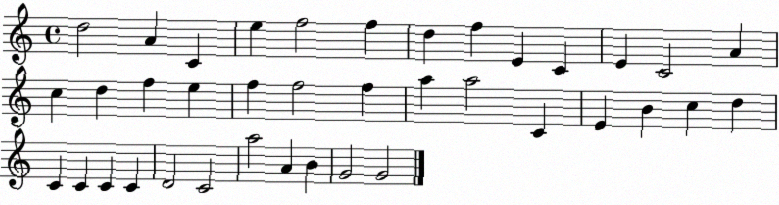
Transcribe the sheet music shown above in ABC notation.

X:1
T:
M:C
L:1/8
K:C
d4 A2 C2 | e2 f4 f2 | d2 f2 E2 C2 | E2 C4 A2 |
c2 d2 f2 e2 | f2 f4 f2 | a2 a4 C2 | E2 B2 c2 d2 |
C2 C2 C2 C2 | D4 C4 | a4 A2 B2 | G4 G4 |]